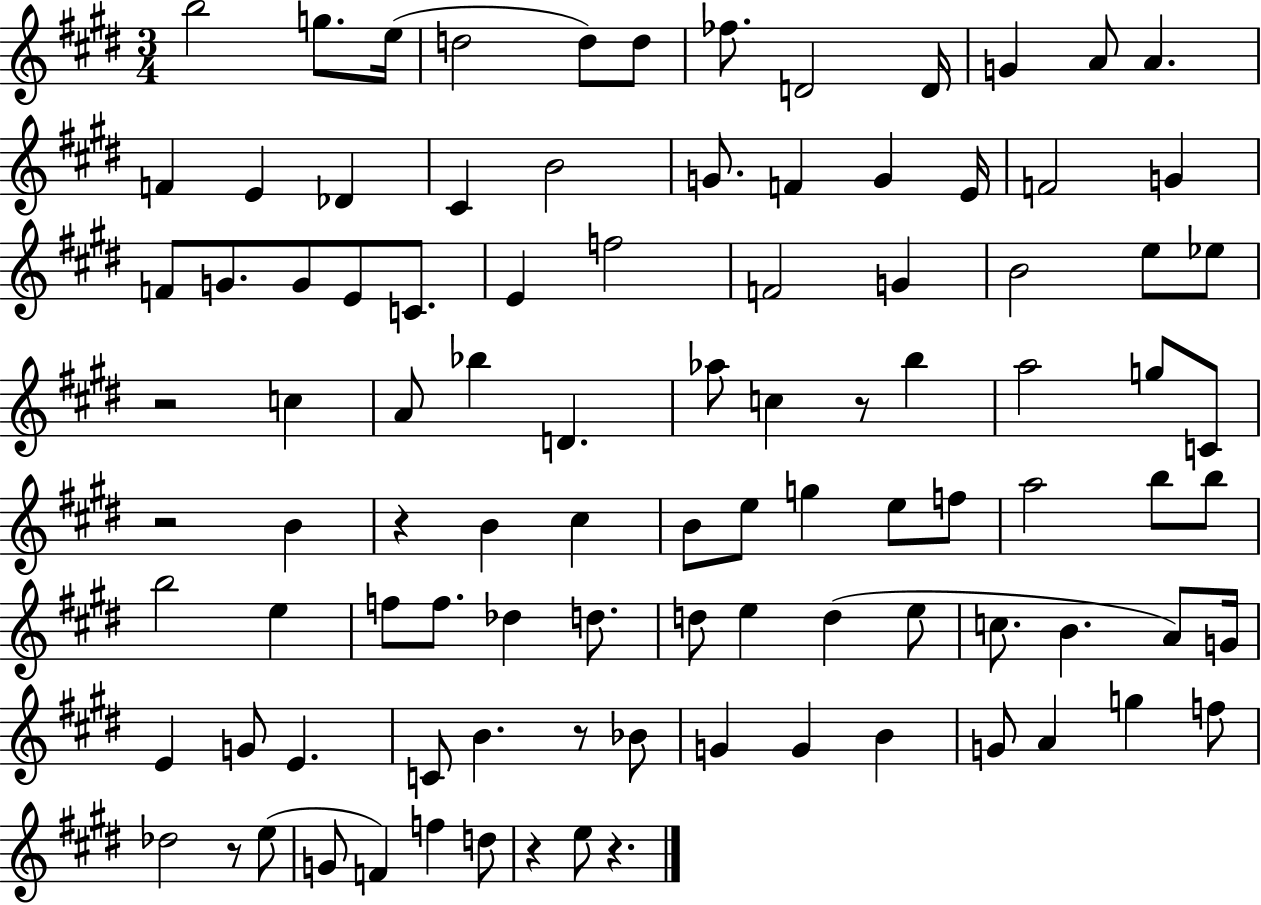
X:1
T:
M:3/4
L:1/8
K:E
b4 =g3/2 (e/2 | =d4 =d) =d | _f3/2 =D4 =D/2 | =G2 A A3 |
=F2 E2 _D2 | C2 B4 | =G3/2 =F2 =G2 E/2 | =F4 =G2 |
=F =G3/2 =G E =C3/2 | E2 =f4 | =F4 =G2 | B4 e _e |
z4 =c2 | A _b2 =D3 | _a =c2 z b2 | a4 =g =C |
z4 B2 | z2 B2 c2 | B e =g2 e =f | a4 b b |
b4 e2 | =f =f3/2 _d2 =d3/2 | =d e2 (=d2 e | =c3/2 B3 A) =G/2 |
E2 =G E3 | =C B3 z _B | =G2 =G2 B2 | =G A2 =g2 =f |
_d4 z (e | =G =F2) =f2 =d | z2 e z3 |]